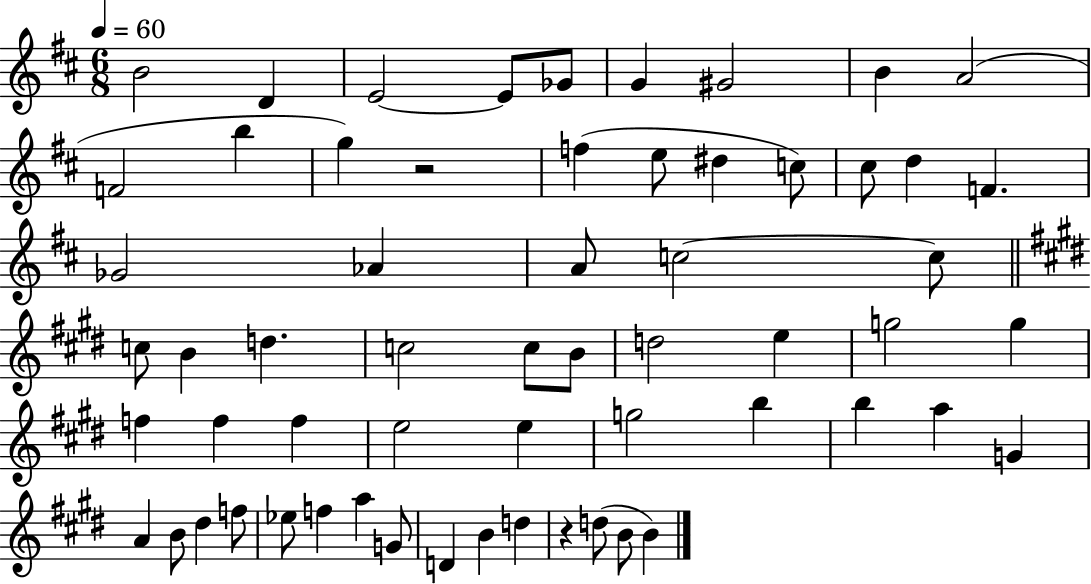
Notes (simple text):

B4/h D4/q E4/h E4/e Gb4/e G4/q G#4/h B4/q A4/h F4/h B5/q G5/q R/h F5/q E5/e D#5/q C5/e C#5/e D5/q F4/q. Gb4/h Ab4/q A4/e C5/h C5/e C5/e B4/q D5/q. C5/h C5/e B4/e D5/h E5/q G5/h G5/q F5/q F5/q F5/q E5/h E5/q G5/h B5/q B5/q A5/q G4/q A4/q B4/e D#5/q F5/e Eb5/e F5/q A5/q G4/e D4/q B4/q D5/q R/q D5/e B4/e B4/q